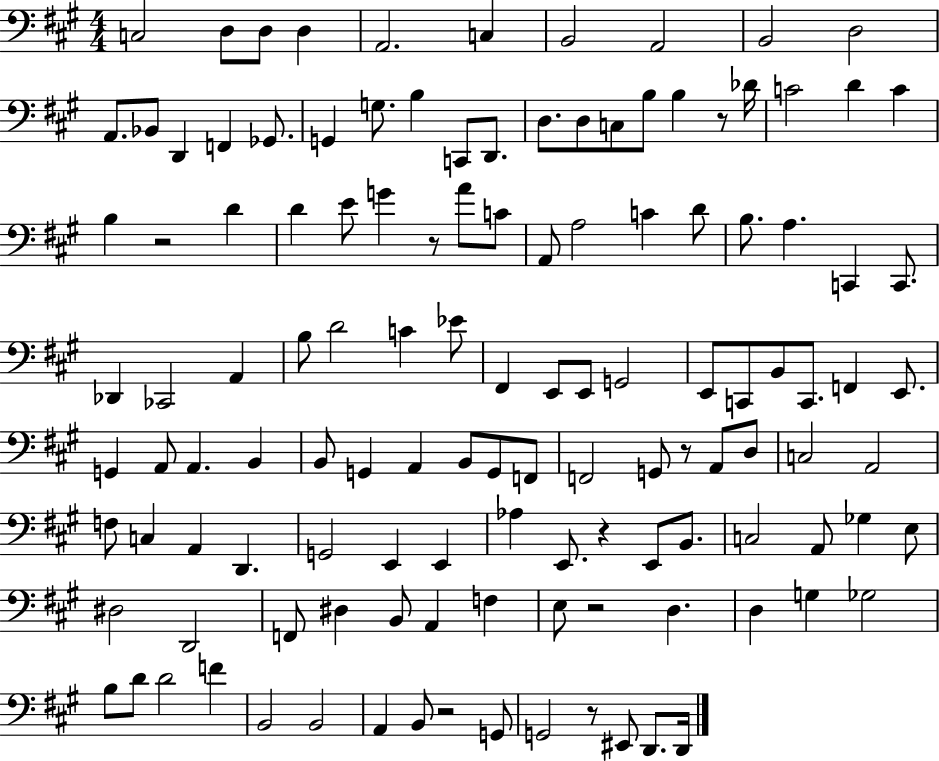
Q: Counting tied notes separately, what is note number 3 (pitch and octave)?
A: D3